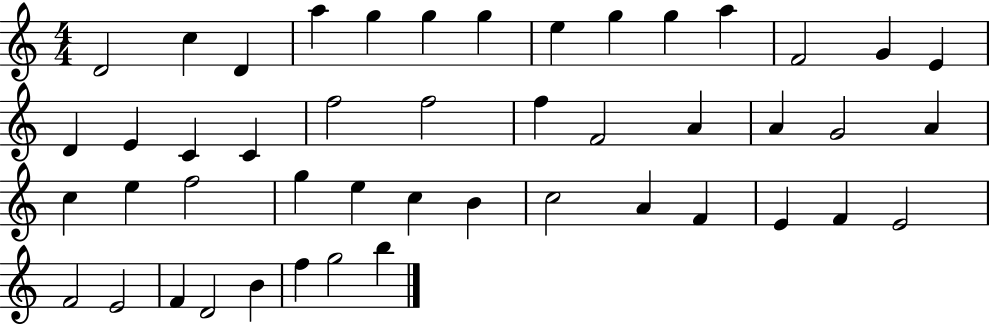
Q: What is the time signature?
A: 4/4